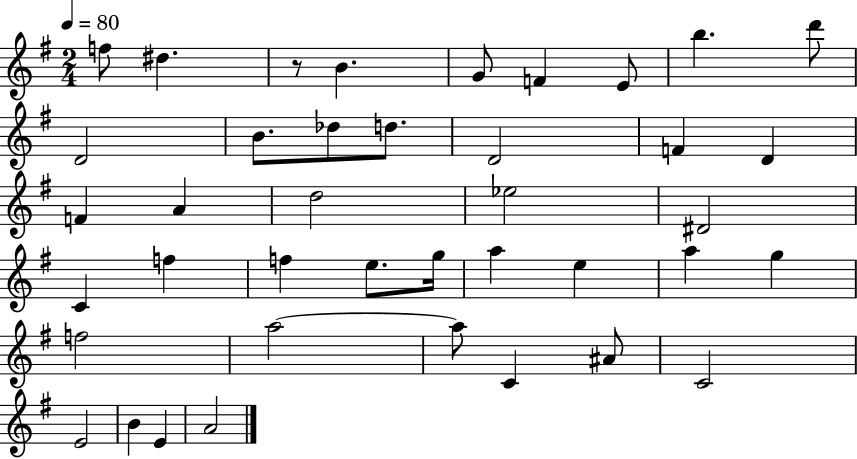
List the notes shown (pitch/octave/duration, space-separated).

F5/e D#5/q. R/e B4/q. G4/e F4/q E4/e B5/q. D6/e D4/h B4/e. Db5/e D5/e. D4/h F4/q D4/q F4/q A4/q D5/h Eb5/h D#4/h C4/q F5/q F5/q E5/e. G5/s A5/q E5/q A5/q G5/q F5/h A5/h A5/e C4/q A#4/e C4/h E4/h B4/q E4/q A4/h